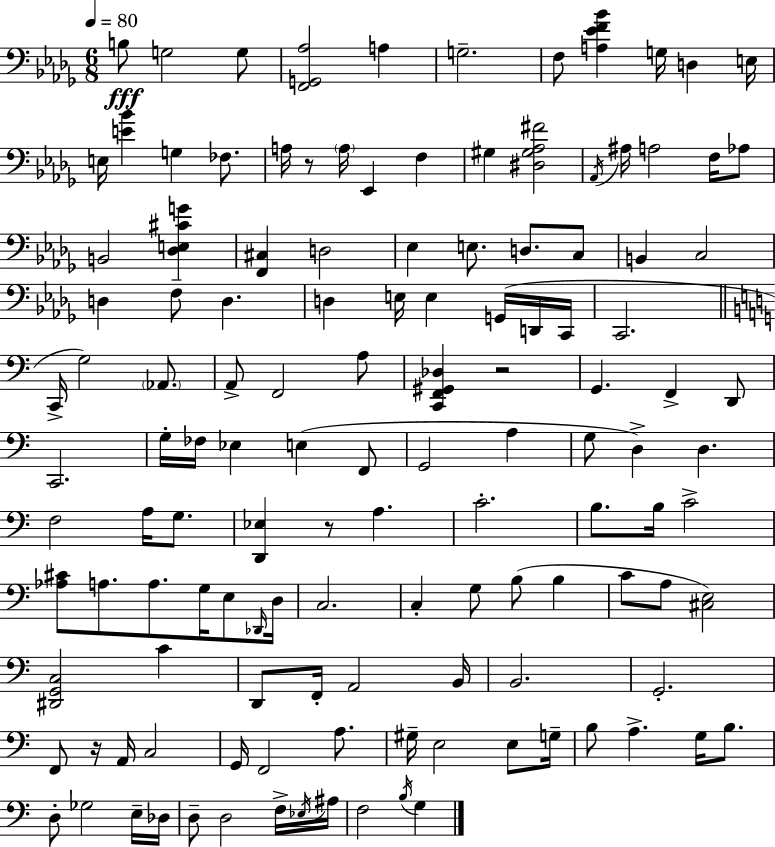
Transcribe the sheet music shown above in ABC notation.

X:1
T:
M:6/8
L:1/8
Q:1/4=80
K:Bbm clef=bass
!fff!=B, =G,4 =G, | [F,,=G,,A,]4 =A,2 | !tenuto!=G,6 | F, [=A,EFB]2 =G,/2 =D,2 =E,/2 |
=E,/2 [=EB]2 =G,2 _F,3/2 | =A,/2 z =A,/2 E,,2 F,2 | ^G,2 [^D,^G,A,^F]4 | {/A,,/2} ^A,/2 =A,4 F,/2 _A, |
=B,,4 [D,=E,^C=G]2 | [F,,^C,]2 =D,4 | E,2 =E,3/2 =D,3/2 C, | =B,,2 C,4 |
=D,2 !tenuto!F, =D,3 | =D,2 =E,/2 =E,2 (=G,,/2 =D,,/2 C,,/2 | C,,6 ||
K:C clef=bass
!accent!C,,/2 G,4) _A,,3/2 | !accent!A,, F,,4 A, | [C,,F,,^G,,_D,]2 z4 | G,,3 !accent!F,,2 D,, |
C,,6 | .G,/2 _F,/2 _E,2 (=E,2 =F,, | G,,4 A,2 | G, !accent!D,2) D,3 |
F,4 A,/2 G,3/2 | [D,,_E,]2 z A,3 | .C6 | B,3/2 B,/2 !accent!C4 |
[_A,^C] =A,3/2 =A,3/2 G,/2 E, {_D,,/2} =D,/2 | C,6 | .C,2 G, (B, B,2 | C A, [^C,E,]4) |
[^D,,G,,C,]4 C2 | D,, .F,,/2 A,,4 B,,/2 | B,,6 | .G,,6 |
F,, z/2 A,,/2 C,4 | G,,/2 F,,4 A,3/2 | !tenuto!^G,/2 E,4 E, !tenuto!=G,/2 | B, !accent!A,3 G,/2 B,3/2 |
.D, _G,4 !tenuto!E,/2 _D,/2 | !tenuto!D, D,4 !accent!F,/2 {/_E,/2} ^A,/2 | F,4 {/B,/2} G,2 |]